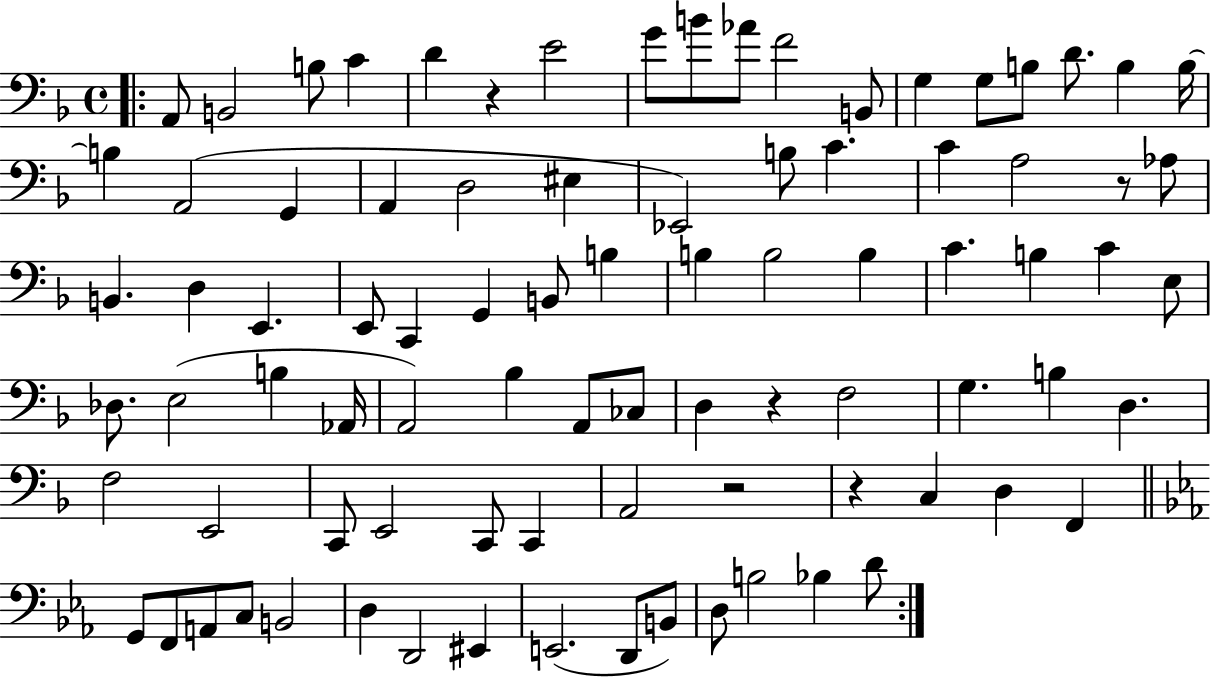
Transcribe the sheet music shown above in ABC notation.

X:1
T:
M:C
L:1/8
K:F clef=bass
|: A,, =B,,4 =B, C2 | D2 z2 E4 | G =B _A F4 =B,, | G,2 G, =B, D3/2 =B,2 =B,/2- |
=B,2 (A,,4 G,,2 | A,,2 D,4 ^E,2 | _E,,4) =B, C3 | C2 A,4 z _A, |
=B,,3 D,2 E,,3 | E,, C,,2 G,,2 =B,, =B,2 | =B,2 =B,4 =B,2 | C3 =B,2 C2 E, |
_D,3/2 (E,4 =B,2 _A,,/2 | A,,4) B,2 A,, _C, | D,2 z2 F,4 | G,3 =B,2 D,3 |
F,4 E,,4 | C,, E,,4 C,, C,,2 | A,,4 z4 | z2 C,2 D,2 F,,2 ||
K:Cm clef=bass
G,, F,, =A,, C, =B,,4 | D,2 D,,4 ^E,,2 | (=E,,6 D,, =B,,) | D, =B,4 _B,2 D :|